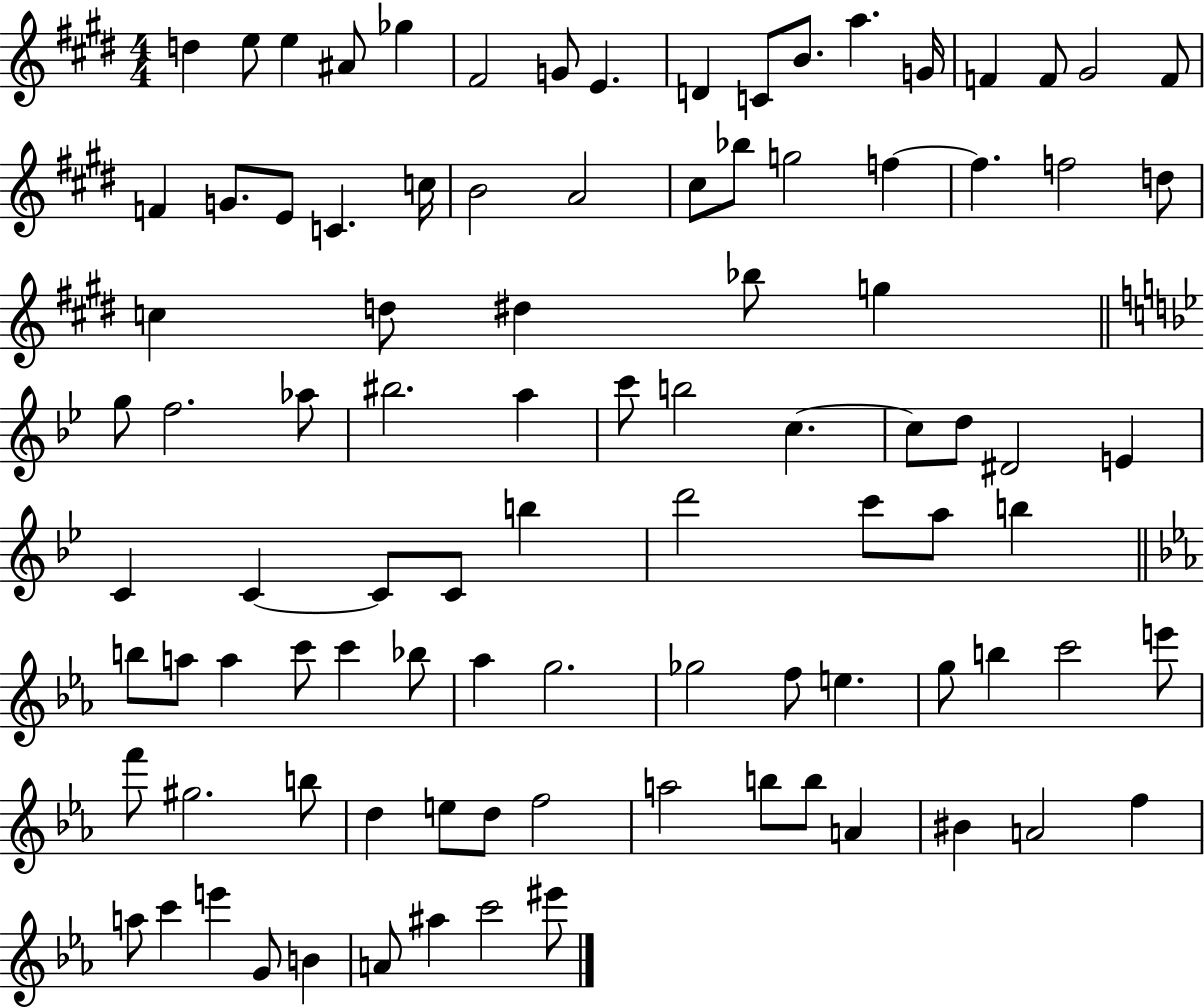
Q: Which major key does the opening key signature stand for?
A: E major